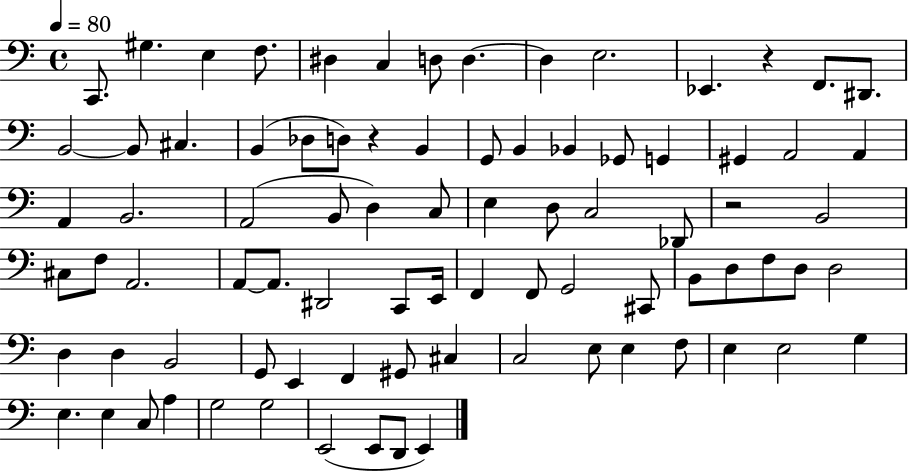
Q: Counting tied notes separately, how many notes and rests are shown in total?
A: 84